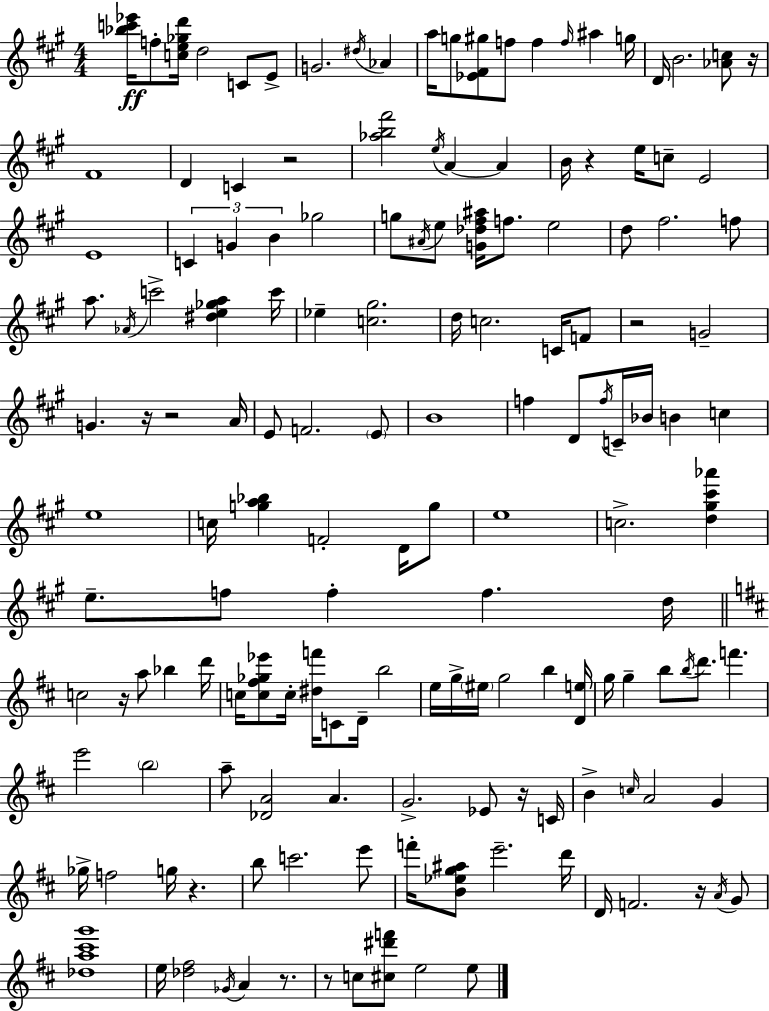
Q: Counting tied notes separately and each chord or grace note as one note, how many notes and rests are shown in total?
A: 154